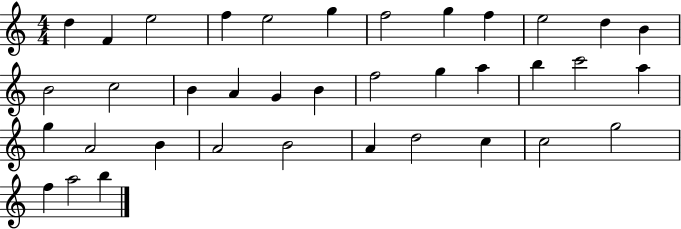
X:1
T:
M:4/4
L:1/8
K:C
d2 F2 e4 | f2 e4 g2 | f4 g2 f2 | e4 d2 B2 |
B4 c4 | B2 A2 G2 B2 | f4 g2 a2 | b2 c'4 a2 |
g2 A4 B2 | A4 B4 | A2 d4 c2 | c4 g4 |
f2 a4 b2 |]